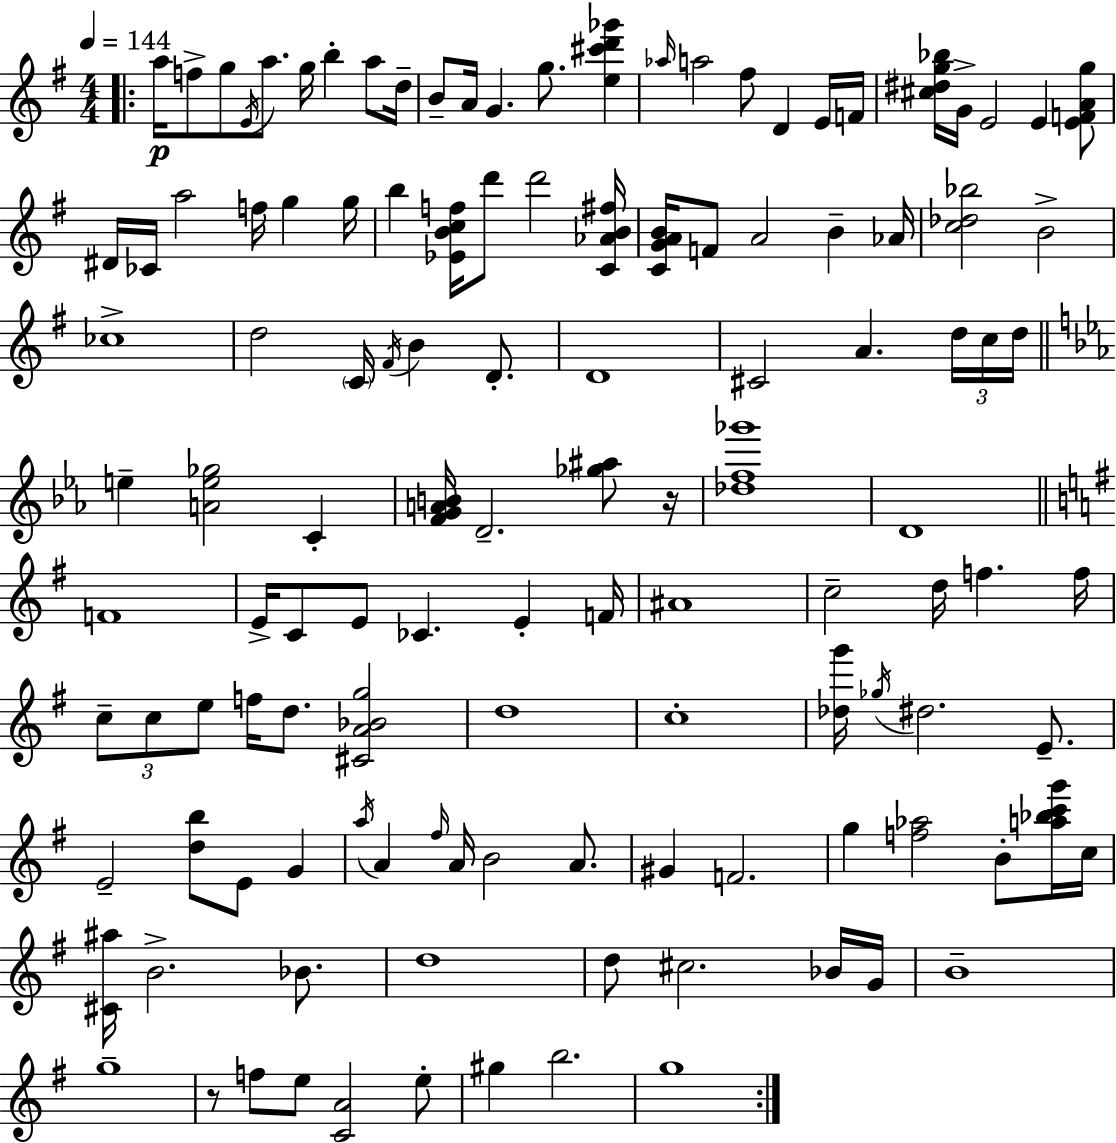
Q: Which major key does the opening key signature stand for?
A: G major